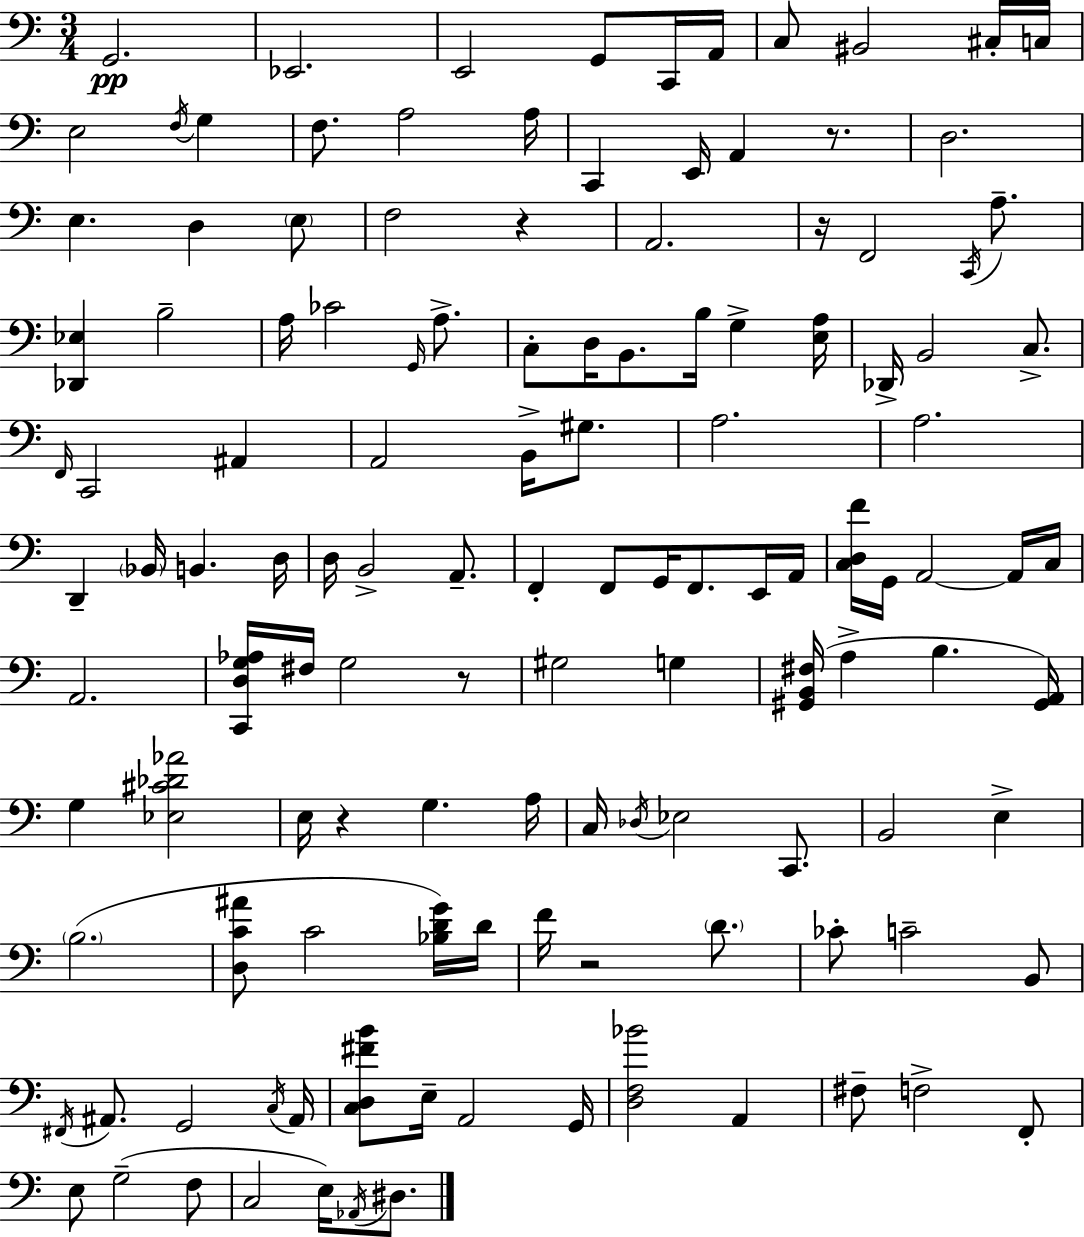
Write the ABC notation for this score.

X:1
T:
M:3/4
L:1/8
K:C clef=bass
!pp!G,,6 | _E,,6 | E,,4 G,, C,,/2 A,,/2 | C, ^B,,4 .^C,/2 =C,/2 |
E,4 {/F,/2} G,2 | F,3/2 A,4 A,/2 | C,,2 E,,/2 A,,2 z3/2 | D,6 |
E,3 D,2 E, | F,4 z2 | A,,6 | z/2 F,,4 {/C,,/2} !tenuto!A,3/2 |
[_D,,_E,]2 !tenuto!B,4 | A,/2 _C4 {G,,/2} !accent!A,3/2 | .C, D,/2 B,,3/2 B,/2 !accent!G,2 [E,A,]/2 | !accent!_D,,/2 B,,4 !accent!C,3/2 |
{F,,/2} C,,4 ^A,,2 | A,,4 !accent!B,,/2 ^G,3/2 | A,6 | A,6 |
!tenuto!D,,2 _B,,/2 =B,,3 D,/2 | D,/2 !accent!B,,4 !tenuto!A,,3/2 | .F,,2 F,, G,,/2 F,,3/2 E,,/2 A,,/2 | [C,D,F]/2 G,,/2 A,,4- A,,/2 C,/2 |
A,,6 | [C,,D,G,_A,]/2 ^F,/2 G,4 z | ^G,4 =G,2 | ([^G,,B,,^F,]/2 !accent!A,2 B,3 [^G,,A,,]/2) |
G,2 [_E,^C_D_A]4 | E,/2 z2 G,3 A,/2 | C,/2 {/_D,/2} _E,4 C,,3/2 | B,,4 !accent!E,2 |
(B,6 | [D,C^A] C4 [_B,DG]/2) D/2 | F/2 z4 D3/2 | ._C !tenuto!=C4 B,, |
{/^F,,/2} ^A,,3/2 G,,4 {/C,/2} ^A,,/2 | [C,D,^FB] !tenuto!E,/2 A,,4 G,,/2 | [D,F,_B]4 A,,2 | !tenuto!^F, !accent!=F,4 .=F,, |
E, (!tenuto!G,4 F, | C,4 E,/2) {/_A,,/2} ^D,3/2 |]